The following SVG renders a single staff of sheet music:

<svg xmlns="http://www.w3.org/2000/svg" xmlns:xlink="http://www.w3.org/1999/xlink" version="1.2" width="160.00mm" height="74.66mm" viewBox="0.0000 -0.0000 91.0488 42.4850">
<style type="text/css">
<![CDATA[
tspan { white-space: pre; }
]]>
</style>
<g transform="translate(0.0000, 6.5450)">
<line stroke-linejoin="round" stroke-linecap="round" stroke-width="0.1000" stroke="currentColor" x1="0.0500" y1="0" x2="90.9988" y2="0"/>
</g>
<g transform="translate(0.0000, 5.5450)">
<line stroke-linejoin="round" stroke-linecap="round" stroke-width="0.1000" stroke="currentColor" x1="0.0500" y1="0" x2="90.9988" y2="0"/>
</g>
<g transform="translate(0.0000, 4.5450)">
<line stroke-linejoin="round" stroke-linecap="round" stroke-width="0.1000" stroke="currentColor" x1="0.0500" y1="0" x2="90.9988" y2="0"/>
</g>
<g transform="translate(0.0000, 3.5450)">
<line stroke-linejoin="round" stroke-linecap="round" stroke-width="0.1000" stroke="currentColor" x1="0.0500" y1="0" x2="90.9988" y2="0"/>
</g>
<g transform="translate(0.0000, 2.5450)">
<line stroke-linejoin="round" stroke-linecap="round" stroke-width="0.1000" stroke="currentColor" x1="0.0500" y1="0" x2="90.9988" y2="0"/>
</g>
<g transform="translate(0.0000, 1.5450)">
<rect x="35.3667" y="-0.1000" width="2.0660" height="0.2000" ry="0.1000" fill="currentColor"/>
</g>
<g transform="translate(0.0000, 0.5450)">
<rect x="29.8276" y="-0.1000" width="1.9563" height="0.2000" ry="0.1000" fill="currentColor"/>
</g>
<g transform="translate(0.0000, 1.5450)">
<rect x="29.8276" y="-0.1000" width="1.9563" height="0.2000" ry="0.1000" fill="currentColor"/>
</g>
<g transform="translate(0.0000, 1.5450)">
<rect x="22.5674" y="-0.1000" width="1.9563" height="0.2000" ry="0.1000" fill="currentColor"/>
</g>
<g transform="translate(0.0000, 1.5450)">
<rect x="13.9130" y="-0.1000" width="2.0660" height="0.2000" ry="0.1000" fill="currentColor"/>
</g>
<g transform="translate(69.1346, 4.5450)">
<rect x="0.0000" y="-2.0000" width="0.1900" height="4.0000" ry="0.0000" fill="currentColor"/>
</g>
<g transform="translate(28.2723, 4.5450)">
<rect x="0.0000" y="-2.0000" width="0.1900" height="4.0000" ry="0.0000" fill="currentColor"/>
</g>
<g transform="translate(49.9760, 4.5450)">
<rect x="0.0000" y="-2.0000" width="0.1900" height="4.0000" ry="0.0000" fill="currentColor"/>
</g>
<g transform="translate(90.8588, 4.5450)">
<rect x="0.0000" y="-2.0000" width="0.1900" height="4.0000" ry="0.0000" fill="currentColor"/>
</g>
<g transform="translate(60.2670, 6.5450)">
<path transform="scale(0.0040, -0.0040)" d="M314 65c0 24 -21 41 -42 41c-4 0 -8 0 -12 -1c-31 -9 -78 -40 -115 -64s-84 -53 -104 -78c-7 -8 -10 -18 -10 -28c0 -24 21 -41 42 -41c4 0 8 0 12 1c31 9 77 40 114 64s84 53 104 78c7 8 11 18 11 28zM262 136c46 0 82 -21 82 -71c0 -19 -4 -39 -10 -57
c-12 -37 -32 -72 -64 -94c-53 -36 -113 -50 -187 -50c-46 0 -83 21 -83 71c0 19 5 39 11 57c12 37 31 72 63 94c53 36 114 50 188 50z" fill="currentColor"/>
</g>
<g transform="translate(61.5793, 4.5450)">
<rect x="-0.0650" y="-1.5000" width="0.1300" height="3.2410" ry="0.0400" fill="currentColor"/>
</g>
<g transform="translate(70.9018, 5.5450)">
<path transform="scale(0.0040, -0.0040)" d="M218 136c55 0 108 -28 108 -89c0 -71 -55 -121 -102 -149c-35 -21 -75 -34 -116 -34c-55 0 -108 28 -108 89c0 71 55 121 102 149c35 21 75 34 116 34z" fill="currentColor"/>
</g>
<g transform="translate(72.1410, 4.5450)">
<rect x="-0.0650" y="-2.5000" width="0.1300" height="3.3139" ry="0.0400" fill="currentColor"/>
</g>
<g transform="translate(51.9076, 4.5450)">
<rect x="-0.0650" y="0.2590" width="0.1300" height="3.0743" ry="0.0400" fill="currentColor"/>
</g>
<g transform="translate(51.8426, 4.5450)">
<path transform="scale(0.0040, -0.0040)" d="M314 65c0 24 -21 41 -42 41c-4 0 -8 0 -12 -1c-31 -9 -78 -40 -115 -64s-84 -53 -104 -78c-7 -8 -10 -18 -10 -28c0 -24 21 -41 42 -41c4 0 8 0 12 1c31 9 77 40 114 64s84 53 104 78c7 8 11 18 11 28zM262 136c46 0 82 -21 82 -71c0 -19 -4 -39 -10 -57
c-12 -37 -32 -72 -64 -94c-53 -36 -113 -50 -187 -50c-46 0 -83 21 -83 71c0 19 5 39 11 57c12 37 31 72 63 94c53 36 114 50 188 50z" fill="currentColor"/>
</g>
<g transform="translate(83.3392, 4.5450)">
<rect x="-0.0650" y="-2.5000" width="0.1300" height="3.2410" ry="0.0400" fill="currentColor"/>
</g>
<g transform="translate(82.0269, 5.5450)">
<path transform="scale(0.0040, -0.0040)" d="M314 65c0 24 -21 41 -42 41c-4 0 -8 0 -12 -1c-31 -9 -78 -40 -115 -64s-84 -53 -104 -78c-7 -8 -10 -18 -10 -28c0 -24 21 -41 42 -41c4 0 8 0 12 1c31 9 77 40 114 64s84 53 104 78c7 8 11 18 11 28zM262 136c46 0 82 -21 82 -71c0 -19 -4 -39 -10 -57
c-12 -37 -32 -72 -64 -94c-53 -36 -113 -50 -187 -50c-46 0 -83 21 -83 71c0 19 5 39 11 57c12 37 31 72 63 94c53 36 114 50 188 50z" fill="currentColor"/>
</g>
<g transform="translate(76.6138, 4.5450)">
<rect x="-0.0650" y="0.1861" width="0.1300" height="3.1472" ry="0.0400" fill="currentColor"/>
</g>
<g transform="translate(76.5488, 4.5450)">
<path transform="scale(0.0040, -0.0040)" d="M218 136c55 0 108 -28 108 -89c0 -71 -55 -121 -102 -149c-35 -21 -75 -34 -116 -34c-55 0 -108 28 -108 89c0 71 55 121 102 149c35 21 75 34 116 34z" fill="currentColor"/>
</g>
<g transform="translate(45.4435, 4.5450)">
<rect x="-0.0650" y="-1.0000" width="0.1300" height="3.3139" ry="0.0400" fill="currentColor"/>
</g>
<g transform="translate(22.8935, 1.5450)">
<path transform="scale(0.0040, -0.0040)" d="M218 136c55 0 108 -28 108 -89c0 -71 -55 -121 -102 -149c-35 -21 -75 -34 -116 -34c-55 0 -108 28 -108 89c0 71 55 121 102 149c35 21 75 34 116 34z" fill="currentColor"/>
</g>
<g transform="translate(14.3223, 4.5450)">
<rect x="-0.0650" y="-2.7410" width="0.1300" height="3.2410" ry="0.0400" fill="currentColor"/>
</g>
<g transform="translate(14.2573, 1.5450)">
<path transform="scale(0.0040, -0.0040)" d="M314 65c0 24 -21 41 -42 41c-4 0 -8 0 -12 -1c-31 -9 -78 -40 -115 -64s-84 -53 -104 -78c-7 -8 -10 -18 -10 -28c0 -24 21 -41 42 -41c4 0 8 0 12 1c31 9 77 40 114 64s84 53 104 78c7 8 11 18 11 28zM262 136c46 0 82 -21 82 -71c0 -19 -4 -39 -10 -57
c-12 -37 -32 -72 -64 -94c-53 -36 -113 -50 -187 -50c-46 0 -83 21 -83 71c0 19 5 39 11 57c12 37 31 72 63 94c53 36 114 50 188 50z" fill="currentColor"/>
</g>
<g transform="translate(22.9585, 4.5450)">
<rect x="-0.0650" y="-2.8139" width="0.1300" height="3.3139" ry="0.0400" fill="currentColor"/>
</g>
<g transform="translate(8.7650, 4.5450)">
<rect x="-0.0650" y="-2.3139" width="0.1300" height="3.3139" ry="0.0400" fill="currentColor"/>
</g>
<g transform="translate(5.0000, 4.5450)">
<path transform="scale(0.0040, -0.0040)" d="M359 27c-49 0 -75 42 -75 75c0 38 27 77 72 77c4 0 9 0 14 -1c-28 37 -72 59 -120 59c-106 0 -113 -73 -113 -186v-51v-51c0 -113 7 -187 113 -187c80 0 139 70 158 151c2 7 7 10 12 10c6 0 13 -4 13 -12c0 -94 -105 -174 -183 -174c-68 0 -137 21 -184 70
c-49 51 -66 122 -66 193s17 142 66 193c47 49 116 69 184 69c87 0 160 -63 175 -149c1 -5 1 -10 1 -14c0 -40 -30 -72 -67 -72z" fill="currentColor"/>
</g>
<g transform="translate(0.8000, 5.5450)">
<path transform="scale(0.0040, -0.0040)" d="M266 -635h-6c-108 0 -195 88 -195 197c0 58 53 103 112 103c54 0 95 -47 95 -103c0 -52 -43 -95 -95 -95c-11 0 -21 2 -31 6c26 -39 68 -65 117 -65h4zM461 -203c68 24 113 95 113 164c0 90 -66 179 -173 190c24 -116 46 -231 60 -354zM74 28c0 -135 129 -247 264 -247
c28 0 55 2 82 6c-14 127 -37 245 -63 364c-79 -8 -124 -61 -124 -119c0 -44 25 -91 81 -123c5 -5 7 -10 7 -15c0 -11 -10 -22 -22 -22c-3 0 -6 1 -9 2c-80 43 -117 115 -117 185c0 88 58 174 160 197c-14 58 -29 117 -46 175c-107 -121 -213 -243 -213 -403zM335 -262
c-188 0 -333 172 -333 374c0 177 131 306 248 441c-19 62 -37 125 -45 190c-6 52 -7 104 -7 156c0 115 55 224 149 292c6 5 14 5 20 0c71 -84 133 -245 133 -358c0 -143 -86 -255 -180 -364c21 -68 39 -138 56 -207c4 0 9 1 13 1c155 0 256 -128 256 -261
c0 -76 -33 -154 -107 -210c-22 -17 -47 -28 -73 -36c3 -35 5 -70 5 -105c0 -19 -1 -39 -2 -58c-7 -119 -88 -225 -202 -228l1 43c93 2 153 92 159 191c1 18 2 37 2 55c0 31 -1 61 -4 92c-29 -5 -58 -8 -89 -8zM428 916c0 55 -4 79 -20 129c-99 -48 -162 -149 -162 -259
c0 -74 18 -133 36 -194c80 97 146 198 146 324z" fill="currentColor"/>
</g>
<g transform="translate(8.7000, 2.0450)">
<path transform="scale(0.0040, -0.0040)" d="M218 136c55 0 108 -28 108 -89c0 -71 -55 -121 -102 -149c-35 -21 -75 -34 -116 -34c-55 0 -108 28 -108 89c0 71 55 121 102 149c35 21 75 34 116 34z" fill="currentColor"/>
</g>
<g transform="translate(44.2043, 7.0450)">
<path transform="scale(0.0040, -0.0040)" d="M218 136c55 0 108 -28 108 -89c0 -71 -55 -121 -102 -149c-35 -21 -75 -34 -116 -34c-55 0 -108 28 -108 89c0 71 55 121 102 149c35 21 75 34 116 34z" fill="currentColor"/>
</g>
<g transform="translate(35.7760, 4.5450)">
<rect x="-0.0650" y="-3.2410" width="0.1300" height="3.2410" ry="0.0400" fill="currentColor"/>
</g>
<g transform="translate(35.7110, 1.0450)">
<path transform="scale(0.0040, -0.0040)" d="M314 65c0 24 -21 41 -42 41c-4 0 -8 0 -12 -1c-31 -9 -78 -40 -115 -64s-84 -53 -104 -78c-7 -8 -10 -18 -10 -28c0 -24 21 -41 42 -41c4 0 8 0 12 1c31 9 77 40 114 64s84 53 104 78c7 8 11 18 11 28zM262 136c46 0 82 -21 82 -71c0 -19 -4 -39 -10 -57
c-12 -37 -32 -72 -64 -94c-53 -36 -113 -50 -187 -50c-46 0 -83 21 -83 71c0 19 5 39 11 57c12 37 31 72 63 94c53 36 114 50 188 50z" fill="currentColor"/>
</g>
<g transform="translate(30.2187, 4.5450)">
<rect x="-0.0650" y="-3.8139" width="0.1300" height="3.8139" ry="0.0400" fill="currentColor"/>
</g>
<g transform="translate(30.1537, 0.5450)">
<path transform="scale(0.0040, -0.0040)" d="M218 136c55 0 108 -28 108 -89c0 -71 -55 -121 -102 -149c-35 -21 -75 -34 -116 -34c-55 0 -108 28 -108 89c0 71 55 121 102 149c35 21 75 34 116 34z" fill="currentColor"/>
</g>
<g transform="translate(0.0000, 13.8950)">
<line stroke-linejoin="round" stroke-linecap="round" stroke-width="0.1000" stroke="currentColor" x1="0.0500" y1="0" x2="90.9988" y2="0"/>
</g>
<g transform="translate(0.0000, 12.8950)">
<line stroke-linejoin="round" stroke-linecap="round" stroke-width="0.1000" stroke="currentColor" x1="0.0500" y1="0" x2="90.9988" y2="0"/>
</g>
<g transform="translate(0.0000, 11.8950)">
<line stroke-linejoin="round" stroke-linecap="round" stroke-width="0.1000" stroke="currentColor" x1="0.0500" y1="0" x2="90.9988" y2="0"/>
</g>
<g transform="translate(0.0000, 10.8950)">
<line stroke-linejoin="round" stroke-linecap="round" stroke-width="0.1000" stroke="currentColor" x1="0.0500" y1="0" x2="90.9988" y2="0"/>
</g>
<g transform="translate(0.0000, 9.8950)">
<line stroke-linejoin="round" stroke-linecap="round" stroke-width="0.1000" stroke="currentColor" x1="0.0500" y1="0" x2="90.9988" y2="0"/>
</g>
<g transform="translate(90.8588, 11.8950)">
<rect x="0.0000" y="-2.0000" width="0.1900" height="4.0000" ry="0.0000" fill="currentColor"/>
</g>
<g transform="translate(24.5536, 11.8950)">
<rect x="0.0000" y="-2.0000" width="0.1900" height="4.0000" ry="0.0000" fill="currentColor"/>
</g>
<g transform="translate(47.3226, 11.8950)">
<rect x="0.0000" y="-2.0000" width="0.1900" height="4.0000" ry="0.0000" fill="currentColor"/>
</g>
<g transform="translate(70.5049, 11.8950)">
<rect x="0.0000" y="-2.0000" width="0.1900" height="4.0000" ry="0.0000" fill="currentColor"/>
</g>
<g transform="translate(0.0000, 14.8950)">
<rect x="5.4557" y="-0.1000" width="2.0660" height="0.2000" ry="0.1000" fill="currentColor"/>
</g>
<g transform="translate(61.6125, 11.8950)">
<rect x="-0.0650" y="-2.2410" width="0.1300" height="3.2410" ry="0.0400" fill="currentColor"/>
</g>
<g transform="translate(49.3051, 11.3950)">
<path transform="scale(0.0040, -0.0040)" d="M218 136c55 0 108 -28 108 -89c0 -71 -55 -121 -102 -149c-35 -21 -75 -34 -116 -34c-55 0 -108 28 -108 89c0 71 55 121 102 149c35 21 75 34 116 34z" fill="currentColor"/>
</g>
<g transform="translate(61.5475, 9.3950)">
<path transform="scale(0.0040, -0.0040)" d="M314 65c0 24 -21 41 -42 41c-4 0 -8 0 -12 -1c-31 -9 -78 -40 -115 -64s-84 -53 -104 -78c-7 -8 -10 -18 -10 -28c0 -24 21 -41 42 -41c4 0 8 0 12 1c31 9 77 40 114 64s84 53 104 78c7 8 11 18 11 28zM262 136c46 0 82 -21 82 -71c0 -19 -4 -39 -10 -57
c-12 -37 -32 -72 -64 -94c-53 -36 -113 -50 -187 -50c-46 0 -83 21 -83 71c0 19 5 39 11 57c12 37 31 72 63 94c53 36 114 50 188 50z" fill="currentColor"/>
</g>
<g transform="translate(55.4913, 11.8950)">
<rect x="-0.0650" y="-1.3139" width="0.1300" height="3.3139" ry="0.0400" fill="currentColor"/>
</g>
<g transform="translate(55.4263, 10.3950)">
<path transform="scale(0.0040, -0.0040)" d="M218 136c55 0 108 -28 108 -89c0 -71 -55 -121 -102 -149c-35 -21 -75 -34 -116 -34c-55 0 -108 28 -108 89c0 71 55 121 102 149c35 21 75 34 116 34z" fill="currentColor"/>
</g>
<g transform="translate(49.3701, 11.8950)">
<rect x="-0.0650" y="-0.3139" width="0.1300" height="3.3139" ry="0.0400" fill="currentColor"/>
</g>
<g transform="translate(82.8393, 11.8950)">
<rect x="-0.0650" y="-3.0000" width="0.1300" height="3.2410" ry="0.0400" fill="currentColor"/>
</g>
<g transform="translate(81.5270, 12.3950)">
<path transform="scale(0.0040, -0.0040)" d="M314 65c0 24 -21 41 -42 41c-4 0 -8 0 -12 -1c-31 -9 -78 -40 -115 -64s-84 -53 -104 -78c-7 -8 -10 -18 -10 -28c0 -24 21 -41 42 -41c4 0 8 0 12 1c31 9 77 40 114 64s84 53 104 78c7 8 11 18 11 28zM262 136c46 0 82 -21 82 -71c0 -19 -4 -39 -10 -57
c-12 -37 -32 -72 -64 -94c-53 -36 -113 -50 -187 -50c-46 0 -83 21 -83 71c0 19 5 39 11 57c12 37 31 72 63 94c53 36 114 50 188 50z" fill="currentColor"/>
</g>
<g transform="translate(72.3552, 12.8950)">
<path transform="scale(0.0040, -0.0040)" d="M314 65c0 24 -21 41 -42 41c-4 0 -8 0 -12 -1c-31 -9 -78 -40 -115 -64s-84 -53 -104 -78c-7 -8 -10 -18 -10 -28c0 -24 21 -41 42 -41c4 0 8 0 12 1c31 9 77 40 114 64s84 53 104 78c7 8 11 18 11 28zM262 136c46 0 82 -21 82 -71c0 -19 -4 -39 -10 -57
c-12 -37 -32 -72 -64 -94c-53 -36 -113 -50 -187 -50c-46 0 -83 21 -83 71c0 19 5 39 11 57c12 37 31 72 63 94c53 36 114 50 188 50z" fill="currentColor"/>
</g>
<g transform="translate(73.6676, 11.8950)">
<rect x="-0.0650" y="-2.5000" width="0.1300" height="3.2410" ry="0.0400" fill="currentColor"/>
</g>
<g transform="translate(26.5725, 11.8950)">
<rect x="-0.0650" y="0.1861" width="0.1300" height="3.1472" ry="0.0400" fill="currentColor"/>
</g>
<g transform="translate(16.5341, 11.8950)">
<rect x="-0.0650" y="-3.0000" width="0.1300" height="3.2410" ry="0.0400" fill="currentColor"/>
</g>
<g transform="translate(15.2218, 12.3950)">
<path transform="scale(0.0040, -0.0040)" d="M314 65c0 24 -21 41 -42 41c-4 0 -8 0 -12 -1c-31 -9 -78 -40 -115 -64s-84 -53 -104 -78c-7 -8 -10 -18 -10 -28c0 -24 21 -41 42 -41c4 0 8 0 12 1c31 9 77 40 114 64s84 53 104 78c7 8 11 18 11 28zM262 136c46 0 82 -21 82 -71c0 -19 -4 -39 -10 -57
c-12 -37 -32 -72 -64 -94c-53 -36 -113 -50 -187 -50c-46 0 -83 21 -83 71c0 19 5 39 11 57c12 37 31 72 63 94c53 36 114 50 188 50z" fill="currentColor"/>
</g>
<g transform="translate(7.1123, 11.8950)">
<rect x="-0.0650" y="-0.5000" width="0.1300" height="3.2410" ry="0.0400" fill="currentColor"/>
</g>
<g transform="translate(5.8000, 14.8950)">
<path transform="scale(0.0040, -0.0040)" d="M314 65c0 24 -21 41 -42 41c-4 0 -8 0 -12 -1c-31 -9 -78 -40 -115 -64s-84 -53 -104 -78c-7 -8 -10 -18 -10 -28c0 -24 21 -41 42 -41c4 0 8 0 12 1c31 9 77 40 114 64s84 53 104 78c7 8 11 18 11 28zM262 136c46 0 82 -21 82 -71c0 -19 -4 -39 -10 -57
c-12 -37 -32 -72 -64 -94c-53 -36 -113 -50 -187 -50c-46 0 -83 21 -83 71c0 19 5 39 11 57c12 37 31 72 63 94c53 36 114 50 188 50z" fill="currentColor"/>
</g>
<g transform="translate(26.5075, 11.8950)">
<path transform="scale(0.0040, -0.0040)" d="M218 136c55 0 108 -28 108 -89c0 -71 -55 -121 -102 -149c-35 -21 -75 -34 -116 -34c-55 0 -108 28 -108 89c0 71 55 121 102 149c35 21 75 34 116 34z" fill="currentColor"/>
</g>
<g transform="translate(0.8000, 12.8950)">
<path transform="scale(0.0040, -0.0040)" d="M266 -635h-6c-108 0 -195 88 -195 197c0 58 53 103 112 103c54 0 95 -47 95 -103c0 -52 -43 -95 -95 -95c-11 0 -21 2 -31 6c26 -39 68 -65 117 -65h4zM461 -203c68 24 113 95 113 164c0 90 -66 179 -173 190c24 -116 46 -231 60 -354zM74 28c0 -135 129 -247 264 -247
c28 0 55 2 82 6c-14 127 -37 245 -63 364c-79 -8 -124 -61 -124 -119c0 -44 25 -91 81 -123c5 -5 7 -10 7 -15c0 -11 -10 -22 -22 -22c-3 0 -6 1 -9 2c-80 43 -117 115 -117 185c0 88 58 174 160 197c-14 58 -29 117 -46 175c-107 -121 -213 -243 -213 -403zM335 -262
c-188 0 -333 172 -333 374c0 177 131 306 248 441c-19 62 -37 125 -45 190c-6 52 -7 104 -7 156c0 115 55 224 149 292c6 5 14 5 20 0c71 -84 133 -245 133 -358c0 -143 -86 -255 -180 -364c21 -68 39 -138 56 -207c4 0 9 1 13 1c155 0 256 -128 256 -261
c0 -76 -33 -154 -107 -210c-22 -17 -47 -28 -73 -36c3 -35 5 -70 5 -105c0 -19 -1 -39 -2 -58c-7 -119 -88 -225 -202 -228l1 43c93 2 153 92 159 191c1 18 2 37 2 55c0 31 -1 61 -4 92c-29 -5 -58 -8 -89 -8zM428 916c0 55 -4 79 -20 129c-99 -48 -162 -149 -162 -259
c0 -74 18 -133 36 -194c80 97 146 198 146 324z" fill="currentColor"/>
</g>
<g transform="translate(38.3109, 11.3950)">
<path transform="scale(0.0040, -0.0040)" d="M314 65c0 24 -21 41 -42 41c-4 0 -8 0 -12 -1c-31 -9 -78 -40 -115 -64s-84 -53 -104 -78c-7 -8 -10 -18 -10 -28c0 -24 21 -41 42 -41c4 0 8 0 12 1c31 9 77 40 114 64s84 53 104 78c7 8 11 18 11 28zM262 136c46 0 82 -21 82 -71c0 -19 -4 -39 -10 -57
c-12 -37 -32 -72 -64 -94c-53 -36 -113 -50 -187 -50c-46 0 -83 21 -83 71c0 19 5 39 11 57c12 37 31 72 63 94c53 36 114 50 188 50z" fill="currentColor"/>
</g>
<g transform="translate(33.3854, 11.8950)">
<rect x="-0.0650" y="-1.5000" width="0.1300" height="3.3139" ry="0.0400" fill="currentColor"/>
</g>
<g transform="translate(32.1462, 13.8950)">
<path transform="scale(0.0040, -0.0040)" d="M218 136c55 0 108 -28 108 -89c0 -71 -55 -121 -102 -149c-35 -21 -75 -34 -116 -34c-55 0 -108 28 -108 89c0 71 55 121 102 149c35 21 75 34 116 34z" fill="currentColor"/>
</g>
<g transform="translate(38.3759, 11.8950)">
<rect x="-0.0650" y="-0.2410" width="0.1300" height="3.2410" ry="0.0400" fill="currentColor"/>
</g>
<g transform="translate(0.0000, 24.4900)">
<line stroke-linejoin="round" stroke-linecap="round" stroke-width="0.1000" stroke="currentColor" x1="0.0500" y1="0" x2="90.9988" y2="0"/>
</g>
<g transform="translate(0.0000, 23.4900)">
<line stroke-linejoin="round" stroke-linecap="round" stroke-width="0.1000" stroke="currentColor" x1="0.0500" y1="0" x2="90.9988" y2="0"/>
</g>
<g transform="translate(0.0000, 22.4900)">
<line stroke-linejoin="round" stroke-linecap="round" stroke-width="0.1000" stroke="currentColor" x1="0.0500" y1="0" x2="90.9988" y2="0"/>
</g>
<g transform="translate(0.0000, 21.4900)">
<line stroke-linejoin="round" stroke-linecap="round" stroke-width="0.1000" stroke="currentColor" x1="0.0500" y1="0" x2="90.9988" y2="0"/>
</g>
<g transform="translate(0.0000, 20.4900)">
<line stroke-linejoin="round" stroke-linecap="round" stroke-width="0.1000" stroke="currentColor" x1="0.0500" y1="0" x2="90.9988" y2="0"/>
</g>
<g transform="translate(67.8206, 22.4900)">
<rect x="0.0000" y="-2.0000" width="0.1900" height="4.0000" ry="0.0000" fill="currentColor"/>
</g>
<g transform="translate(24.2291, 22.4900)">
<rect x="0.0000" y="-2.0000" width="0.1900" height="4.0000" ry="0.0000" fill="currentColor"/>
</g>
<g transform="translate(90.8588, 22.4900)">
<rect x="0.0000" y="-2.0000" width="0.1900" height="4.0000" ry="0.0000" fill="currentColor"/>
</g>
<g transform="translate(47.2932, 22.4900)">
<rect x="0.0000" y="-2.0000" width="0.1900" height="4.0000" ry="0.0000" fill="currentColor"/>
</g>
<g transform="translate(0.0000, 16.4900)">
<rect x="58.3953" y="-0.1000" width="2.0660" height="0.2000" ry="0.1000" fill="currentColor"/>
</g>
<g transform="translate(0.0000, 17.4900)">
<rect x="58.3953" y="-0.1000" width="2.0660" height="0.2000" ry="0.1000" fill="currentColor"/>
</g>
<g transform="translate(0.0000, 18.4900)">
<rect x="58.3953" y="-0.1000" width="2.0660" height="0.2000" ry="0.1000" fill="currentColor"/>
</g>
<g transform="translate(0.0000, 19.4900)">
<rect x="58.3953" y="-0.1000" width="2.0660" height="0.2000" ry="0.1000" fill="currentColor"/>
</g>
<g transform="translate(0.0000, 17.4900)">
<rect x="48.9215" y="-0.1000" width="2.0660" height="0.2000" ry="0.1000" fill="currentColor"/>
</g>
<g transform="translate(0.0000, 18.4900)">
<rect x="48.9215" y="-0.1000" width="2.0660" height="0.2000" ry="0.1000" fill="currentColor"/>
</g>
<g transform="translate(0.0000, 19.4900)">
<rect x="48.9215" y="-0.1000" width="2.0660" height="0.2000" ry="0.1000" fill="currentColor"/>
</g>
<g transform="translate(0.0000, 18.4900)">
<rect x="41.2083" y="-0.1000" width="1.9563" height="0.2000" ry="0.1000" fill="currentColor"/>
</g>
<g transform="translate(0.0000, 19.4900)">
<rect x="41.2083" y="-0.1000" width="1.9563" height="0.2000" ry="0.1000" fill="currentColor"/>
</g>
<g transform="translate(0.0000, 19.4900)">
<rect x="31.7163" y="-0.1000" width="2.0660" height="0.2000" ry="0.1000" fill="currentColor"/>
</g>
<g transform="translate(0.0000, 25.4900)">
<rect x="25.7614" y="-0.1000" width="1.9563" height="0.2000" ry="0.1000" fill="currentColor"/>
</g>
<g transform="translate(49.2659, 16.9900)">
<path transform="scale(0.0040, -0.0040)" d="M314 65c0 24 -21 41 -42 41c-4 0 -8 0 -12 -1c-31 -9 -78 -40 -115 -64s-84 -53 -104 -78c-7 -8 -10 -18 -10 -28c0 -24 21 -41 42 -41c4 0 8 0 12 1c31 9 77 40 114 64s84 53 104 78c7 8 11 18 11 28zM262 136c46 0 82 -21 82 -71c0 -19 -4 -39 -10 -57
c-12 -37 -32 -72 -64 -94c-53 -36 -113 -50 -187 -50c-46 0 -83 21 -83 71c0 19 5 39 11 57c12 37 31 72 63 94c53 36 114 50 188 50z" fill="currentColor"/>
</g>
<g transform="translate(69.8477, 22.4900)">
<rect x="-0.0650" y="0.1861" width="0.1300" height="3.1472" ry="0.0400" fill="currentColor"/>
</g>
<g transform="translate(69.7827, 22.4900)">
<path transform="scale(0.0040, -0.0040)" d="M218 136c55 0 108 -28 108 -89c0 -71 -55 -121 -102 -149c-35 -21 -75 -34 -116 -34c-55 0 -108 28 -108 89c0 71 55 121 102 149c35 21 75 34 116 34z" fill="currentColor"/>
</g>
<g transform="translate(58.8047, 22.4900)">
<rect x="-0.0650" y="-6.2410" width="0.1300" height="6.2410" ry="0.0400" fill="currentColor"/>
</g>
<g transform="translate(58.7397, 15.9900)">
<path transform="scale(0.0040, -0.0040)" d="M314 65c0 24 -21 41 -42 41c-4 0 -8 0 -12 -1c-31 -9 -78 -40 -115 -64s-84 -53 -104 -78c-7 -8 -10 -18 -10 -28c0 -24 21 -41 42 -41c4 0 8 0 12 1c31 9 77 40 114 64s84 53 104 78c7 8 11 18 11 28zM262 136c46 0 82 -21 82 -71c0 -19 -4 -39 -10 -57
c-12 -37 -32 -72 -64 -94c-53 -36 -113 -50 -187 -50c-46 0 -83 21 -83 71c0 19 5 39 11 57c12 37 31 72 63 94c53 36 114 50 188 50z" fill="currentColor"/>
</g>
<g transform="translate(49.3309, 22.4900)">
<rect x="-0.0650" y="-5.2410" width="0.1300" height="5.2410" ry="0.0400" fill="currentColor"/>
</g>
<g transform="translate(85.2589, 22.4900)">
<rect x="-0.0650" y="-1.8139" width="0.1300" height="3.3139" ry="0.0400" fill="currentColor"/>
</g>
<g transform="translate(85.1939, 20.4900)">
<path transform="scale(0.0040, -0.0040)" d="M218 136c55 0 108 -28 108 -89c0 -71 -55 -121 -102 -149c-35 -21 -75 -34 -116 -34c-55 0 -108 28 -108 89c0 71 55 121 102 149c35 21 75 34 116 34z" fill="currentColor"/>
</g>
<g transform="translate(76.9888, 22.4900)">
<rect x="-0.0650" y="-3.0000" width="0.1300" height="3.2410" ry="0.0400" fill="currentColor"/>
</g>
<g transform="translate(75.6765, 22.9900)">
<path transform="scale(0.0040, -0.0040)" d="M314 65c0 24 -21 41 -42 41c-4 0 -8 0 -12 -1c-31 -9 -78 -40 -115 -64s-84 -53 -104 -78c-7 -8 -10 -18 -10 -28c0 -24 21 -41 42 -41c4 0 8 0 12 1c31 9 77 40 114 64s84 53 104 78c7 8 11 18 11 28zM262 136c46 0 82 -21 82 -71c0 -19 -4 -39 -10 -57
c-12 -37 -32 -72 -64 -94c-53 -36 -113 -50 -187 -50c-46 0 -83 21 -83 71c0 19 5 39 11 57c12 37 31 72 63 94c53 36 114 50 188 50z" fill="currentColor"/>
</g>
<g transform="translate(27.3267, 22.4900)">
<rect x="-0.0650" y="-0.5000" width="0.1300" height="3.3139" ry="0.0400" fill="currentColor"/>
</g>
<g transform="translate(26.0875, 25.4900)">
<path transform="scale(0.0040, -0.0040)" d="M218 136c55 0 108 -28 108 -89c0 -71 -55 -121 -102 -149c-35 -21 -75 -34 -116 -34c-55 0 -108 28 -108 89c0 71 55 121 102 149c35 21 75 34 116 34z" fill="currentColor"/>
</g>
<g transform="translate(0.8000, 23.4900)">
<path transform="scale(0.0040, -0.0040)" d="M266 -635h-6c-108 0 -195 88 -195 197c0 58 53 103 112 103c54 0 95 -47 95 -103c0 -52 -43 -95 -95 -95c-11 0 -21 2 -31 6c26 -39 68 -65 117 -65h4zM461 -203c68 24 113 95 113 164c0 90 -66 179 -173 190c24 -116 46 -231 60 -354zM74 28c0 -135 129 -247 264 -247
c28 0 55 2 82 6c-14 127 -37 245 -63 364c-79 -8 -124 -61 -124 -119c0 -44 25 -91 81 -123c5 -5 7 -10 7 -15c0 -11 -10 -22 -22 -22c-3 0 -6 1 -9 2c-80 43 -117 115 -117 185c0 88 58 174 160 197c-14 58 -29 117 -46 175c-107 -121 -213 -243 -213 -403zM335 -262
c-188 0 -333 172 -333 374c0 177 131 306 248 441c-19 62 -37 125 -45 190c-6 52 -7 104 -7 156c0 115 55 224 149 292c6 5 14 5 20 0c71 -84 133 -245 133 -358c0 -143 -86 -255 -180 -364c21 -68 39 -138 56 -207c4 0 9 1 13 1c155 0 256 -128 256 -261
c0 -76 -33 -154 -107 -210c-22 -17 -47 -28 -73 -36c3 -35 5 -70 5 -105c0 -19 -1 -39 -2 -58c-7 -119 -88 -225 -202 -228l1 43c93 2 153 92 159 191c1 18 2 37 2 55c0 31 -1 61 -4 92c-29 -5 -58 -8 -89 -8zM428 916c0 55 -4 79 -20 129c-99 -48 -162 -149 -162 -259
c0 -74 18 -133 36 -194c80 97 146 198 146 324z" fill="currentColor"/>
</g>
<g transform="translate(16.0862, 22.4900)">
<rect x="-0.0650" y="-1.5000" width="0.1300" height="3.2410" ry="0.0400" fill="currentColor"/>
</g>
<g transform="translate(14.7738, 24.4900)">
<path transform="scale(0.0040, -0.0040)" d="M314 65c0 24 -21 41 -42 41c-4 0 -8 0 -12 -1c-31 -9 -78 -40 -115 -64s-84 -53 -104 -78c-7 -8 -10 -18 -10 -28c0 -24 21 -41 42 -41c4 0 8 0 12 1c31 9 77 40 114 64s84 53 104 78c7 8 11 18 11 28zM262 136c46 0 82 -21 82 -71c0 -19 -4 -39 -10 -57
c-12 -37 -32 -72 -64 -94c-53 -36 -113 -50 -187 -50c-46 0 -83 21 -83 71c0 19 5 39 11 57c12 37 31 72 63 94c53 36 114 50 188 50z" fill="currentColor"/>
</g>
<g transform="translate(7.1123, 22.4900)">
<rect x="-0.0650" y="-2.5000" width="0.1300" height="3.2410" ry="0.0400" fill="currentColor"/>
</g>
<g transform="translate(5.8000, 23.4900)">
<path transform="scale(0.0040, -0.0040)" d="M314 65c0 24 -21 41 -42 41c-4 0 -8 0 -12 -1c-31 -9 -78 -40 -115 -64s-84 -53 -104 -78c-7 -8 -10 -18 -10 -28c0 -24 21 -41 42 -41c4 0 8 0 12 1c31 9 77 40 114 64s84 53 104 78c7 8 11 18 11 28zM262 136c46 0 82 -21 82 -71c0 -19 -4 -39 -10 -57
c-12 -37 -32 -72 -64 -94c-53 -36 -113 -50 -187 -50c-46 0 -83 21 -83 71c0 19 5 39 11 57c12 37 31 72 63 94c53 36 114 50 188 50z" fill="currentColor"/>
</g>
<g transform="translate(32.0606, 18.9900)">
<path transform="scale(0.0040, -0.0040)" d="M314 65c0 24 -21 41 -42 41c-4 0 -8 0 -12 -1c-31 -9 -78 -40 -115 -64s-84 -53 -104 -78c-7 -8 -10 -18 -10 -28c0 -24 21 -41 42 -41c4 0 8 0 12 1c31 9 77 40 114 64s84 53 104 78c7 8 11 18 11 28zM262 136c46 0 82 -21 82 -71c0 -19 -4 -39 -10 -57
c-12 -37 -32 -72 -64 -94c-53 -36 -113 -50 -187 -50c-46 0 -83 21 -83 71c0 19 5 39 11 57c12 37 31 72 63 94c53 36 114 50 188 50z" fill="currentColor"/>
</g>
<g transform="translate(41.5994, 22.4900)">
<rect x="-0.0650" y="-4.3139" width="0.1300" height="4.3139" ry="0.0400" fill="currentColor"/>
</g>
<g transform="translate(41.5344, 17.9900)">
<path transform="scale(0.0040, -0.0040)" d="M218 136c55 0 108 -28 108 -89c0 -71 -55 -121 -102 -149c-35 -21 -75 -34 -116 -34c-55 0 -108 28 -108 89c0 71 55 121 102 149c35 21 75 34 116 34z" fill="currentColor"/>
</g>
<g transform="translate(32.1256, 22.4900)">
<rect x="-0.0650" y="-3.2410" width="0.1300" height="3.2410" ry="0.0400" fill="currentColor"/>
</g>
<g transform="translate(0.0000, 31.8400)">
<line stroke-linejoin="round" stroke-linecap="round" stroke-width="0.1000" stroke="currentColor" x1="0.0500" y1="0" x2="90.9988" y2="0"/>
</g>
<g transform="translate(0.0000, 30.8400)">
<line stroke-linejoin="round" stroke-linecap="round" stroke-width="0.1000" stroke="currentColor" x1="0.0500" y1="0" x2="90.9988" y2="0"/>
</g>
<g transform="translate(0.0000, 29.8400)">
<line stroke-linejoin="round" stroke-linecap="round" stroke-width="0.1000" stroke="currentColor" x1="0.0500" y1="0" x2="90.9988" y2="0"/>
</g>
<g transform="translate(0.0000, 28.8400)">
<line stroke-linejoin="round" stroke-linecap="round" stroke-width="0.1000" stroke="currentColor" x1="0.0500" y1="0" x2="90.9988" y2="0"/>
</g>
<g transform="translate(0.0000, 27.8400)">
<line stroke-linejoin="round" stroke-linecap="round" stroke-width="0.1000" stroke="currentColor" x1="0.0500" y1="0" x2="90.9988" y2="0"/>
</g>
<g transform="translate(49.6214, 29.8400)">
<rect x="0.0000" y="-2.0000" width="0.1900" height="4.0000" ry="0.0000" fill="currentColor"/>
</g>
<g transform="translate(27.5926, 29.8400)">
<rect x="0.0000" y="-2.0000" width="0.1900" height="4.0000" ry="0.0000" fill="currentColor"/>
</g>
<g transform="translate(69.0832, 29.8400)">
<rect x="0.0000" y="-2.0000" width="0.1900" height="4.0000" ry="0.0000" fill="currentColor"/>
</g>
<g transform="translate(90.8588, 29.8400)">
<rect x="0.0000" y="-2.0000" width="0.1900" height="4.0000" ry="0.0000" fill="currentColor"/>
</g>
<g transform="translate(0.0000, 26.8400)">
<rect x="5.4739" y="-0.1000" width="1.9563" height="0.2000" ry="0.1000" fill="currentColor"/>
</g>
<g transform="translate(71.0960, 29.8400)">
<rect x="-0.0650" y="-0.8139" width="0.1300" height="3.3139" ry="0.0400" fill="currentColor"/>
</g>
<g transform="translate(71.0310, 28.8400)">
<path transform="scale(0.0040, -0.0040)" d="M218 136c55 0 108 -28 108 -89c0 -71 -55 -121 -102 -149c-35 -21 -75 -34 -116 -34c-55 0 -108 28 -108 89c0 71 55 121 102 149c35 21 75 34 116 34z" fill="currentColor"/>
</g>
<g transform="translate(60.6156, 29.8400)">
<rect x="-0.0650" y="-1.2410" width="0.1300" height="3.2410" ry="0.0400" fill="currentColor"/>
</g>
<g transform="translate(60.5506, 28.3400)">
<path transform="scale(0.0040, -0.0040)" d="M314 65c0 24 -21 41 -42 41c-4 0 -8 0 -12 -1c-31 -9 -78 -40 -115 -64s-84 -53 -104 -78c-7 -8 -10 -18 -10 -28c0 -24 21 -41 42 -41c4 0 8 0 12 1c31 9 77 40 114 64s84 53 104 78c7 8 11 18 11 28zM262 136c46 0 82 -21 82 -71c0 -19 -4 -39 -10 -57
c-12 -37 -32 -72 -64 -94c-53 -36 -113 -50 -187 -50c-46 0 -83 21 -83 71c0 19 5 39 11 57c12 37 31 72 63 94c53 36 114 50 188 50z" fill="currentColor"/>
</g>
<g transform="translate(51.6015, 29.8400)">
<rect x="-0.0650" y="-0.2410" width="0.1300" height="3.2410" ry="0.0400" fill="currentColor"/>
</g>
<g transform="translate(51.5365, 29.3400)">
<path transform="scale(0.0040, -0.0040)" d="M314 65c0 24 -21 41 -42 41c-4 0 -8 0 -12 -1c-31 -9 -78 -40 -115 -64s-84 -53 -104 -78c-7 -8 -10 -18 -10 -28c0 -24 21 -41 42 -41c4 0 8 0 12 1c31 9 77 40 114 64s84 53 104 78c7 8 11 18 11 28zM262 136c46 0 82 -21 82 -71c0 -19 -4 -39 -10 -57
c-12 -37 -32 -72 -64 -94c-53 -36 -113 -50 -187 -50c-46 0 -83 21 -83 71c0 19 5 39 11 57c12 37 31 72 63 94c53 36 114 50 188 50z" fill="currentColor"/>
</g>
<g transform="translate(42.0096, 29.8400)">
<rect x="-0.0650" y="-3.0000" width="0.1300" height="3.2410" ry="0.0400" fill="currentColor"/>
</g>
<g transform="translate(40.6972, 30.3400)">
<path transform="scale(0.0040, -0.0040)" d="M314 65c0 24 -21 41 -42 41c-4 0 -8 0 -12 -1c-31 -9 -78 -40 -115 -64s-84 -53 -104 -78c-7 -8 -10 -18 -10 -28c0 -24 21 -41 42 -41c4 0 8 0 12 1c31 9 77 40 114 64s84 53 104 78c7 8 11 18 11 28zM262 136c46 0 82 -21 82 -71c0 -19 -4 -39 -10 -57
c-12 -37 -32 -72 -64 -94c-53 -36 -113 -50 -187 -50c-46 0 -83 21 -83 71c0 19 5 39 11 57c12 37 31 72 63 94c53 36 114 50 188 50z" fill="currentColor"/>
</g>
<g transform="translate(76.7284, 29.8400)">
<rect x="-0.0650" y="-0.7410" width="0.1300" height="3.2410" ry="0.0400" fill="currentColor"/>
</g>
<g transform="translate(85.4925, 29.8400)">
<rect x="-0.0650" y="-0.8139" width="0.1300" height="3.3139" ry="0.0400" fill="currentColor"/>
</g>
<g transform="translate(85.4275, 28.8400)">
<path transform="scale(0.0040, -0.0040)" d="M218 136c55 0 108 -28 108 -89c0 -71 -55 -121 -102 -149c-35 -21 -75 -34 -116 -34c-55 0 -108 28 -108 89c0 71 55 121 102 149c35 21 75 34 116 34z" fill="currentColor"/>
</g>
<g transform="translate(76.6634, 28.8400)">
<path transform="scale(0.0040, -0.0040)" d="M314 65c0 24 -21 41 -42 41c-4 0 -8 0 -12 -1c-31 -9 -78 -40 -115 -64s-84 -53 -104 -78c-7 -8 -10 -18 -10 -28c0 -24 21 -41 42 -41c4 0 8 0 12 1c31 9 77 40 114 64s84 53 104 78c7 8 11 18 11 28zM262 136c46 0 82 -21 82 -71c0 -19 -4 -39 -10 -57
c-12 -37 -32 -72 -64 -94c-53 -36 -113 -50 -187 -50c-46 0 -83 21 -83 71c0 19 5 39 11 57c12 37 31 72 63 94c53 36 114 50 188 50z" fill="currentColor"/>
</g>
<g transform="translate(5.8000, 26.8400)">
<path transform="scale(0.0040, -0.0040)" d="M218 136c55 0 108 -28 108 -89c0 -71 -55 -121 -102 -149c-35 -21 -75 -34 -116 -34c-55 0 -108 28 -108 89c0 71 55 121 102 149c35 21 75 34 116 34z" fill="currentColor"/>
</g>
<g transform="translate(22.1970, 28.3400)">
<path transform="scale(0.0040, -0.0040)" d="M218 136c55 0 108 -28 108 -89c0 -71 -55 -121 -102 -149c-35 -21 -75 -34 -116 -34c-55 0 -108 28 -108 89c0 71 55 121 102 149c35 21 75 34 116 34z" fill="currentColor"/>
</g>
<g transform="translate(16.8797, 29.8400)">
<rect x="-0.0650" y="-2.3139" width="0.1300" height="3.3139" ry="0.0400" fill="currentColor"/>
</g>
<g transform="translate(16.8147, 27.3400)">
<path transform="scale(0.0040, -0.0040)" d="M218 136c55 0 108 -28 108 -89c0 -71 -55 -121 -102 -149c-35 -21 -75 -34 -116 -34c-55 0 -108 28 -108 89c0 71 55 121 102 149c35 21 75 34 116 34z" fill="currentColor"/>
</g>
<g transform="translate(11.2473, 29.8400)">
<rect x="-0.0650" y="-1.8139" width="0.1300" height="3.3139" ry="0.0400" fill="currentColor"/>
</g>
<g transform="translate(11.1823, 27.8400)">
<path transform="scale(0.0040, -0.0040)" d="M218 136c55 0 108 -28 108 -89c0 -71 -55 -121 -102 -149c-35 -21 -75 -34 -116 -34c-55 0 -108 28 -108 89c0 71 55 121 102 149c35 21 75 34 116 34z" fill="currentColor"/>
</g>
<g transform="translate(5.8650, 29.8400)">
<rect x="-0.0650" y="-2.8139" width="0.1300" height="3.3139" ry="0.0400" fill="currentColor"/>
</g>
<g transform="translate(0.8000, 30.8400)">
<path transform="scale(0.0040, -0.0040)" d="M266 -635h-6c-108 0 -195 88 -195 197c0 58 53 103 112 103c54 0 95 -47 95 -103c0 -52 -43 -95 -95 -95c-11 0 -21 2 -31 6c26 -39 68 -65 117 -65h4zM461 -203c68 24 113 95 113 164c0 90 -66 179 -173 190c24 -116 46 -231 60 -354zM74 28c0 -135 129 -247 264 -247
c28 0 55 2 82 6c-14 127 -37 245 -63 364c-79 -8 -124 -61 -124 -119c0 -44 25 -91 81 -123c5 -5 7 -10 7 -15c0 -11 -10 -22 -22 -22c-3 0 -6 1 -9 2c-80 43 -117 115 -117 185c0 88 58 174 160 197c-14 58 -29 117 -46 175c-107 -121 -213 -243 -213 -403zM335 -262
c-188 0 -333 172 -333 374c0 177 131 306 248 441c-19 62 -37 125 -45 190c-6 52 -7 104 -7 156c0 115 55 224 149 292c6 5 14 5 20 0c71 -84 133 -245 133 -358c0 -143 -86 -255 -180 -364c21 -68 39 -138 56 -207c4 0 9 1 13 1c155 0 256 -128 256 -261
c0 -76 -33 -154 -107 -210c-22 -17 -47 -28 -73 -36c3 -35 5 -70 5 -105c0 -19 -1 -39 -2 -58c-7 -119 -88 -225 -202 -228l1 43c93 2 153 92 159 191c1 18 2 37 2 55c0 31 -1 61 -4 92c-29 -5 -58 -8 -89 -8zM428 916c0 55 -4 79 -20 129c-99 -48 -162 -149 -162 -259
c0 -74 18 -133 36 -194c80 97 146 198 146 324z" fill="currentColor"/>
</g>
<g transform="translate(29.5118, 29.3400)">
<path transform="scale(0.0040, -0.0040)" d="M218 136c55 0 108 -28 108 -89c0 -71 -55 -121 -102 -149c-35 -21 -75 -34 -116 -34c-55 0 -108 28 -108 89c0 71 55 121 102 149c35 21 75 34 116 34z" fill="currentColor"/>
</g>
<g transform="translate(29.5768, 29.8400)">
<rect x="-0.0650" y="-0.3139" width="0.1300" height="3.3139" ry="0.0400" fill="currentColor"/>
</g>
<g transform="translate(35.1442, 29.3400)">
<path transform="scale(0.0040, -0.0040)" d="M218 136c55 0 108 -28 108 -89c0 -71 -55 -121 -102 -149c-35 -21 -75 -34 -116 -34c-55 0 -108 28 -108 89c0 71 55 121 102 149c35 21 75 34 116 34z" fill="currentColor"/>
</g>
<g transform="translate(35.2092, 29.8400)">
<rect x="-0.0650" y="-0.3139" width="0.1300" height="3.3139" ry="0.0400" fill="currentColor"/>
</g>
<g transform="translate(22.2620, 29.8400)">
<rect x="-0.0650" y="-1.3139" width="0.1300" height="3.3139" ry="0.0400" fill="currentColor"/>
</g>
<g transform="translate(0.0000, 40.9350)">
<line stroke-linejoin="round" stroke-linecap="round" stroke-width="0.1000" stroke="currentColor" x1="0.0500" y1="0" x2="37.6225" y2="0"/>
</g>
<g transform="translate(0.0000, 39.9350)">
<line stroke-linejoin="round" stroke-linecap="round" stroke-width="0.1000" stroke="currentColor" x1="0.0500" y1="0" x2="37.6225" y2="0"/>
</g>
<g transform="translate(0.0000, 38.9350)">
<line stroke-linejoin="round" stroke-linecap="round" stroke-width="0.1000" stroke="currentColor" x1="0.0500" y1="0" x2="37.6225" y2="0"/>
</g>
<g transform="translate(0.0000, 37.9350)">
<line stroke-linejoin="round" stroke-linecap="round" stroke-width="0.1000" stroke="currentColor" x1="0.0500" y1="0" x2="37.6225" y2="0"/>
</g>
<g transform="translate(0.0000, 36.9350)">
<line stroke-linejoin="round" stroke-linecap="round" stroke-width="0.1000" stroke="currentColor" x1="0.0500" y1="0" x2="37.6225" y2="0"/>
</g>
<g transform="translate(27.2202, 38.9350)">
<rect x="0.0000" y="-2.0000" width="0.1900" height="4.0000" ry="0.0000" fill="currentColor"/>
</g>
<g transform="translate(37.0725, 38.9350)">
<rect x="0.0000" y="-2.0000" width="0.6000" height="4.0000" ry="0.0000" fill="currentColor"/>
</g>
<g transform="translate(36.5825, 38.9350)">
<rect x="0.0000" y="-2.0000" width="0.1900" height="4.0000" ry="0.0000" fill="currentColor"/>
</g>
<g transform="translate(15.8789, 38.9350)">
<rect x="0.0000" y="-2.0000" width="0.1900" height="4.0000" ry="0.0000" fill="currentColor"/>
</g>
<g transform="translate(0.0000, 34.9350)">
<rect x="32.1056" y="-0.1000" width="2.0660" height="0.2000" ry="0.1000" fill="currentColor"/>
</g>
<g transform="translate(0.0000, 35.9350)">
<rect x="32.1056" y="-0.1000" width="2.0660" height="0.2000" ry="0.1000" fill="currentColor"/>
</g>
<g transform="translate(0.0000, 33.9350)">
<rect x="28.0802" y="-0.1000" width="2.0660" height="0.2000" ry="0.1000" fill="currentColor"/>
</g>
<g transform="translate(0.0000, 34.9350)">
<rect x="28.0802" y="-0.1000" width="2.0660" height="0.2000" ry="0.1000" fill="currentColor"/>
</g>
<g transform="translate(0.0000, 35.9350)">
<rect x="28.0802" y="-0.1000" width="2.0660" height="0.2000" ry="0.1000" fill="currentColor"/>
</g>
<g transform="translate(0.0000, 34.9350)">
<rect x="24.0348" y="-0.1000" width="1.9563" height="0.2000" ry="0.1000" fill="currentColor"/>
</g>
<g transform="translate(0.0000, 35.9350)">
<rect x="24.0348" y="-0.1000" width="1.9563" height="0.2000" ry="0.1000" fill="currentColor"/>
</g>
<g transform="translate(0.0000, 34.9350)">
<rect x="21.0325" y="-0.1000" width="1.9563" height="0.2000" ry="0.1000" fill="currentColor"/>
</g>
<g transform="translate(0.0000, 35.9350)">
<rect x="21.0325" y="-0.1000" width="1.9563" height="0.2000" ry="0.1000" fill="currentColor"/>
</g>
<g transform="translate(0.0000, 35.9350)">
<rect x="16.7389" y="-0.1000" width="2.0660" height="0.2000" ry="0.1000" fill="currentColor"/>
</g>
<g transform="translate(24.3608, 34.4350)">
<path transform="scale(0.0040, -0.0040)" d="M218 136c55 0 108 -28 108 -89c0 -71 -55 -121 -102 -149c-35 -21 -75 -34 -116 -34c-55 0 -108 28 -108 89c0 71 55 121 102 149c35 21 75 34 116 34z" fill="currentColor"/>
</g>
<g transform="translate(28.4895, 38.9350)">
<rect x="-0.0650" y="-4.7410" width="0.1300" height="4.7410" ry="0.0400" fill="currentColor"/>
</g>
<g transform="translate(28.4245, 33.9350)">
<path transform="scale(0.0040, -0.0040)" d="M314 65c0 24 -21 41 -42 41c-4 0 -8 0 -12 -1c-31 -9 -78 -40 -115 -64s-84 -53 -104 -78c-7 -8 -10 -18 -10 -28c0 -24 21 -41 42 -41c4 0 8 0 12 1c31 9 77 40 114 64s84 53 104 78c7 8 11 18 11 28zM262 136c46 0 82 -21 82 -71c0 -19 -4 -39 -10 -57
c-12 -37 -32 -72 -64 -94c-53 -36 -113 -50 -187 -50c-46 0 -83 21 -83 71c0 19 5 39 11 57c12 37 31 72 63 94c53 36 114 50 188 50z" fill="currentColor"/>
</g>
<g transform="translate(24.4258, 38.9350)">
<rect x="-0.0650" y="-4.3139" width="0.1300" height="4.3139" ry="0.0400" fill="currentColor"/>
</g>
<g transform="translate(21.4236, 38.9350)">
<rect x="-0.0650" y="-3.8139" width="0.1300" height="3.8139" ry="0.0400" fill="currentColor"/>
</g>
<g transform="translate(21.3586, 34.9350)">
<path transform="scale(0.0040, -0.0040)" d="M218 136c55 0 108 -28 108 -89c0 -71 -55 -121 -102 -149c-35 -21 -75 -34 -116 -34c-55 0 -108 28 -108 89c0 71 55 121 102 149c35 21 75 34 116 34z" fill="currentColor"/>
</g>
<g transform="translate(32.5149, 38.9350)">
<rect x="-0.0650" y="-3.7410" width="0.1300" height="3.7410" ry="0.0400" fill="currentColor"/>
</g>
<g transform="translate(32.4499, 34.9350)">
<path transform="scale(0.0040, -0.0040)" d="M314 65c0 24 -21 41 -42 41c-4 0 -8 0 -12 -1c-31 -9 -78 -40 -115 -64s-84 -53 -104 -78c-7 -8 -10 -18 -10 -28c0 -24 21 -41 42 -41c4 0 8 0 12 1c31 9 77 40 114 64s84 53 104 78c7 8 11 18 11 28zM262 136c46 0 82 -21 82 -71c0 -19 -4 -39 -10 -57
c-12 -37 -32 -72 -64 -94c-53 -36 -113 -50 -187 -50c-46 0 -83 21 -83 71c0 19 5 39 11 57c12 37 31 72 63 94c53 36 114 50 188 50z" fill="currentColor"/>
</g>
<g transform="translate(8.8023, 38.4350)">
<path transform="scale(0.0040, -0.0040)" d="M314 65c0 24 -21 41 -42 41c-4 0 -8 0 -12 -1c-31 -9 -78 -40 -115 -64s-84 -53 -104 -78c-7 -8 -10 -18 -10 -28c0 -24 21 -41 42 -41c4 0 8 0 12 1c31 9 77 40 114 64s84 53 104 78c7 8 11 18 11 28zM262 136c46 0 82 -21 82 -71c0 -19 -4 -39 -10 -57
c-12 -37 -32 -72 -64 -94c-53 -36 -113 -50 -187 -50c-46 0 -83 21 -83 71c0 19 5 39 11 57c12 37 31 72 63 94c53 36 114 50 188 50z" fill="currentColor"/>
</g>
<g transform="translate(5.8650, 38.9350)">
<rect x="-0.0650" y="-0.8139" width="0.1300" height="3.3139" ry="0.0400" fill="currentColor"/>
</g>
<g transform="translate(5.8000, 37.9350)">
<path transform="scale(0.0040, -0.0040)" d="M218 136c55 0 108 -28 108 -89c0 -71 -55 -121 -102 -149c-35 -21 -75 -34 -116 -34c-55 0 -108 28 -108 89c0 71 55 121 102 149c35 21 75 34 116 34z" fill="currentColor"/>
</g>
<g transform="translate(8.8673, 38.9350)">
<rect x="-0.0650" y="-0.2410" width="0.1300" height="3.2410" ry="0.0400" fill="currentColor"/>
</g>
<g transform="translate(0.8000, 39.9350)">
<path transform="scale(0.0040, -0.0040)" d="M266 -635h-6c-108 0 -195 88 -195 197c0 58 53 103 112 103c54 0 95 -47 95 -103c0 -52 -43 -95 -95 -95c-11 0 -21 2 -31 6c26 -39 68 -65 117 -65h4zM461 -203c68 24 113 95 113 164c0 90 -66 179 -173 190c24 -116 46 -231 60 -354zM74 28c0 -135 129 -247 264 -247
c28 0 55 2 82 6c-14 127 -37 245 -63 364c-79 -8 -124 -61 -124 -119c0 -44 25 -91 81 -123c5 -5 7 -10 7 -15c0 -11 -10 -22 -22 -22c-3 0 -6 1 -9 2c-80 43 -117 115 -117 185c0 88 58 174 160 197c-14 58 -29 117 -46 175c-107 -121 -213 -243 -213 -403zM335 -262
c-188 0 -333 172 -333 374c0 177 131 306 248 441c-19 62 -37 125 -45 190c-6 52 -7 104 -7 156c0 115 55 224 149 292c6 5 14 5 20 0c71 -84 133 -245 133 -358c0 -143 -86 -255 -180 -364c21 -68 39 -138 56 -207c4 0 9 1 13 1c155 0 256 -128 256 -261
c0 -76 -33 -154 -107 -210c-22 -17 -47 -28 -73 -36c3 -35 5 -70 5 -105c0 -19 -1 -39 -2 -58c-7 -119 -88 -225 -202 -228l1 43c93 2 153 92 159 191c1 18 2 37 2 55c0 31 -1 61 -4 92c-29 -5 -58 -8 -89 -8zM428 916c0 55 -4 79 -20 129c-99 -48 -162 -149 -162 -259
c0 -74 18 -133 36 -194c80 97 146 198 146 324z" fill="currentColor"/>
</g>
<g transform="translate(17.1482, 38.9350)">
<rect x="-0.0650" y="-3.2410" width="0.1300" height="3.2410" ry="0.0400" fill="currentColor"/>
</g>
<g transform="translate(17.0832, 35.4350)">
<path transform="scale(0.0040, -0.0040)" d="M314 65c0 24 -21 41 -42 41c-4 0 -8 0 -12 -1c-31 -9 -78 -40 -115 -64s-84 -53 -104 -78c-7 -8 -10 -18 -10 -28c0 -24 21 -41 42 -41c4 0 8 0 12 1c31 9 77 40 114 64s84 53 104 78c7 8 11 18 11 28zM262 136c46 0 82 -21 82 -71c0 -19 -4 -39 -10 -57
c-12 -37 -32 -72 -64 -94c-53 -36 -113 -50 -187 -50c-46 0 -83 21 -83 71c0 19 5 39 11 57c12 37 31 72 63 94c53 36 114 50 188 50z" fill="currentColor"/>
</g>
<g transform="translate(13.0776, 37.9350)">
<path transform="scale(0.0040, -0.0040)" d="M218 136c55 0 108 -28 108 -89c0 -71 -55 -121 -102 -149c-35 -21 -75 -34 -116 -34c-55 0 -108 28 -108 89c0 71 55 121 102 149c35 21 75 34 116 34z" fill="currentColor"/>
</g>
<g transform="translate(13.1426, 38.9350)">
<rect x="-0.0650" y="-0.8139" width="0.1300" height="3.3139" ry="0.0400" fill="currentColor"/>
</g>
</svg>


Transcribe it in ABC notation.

X:1
T:
M:C
L:1/8
K:C
g2 a4 a2 | c'2 b4 D2 | B4 E4 | G2 B2 G4 |
C4 A4 | B2 E2 c4 | c2 e2 g4 | G4 A4 |
G4 E4 | C2 b4 d'2 | f'4 a'4 | B2 A4 f2 |
a2 f2 g2 e2 | c2 c2 A4 | c4 e4 | d2 d4 d2 |
d2 c4 d2 | b4 c'2 d'2 | e'4 c'4 |]